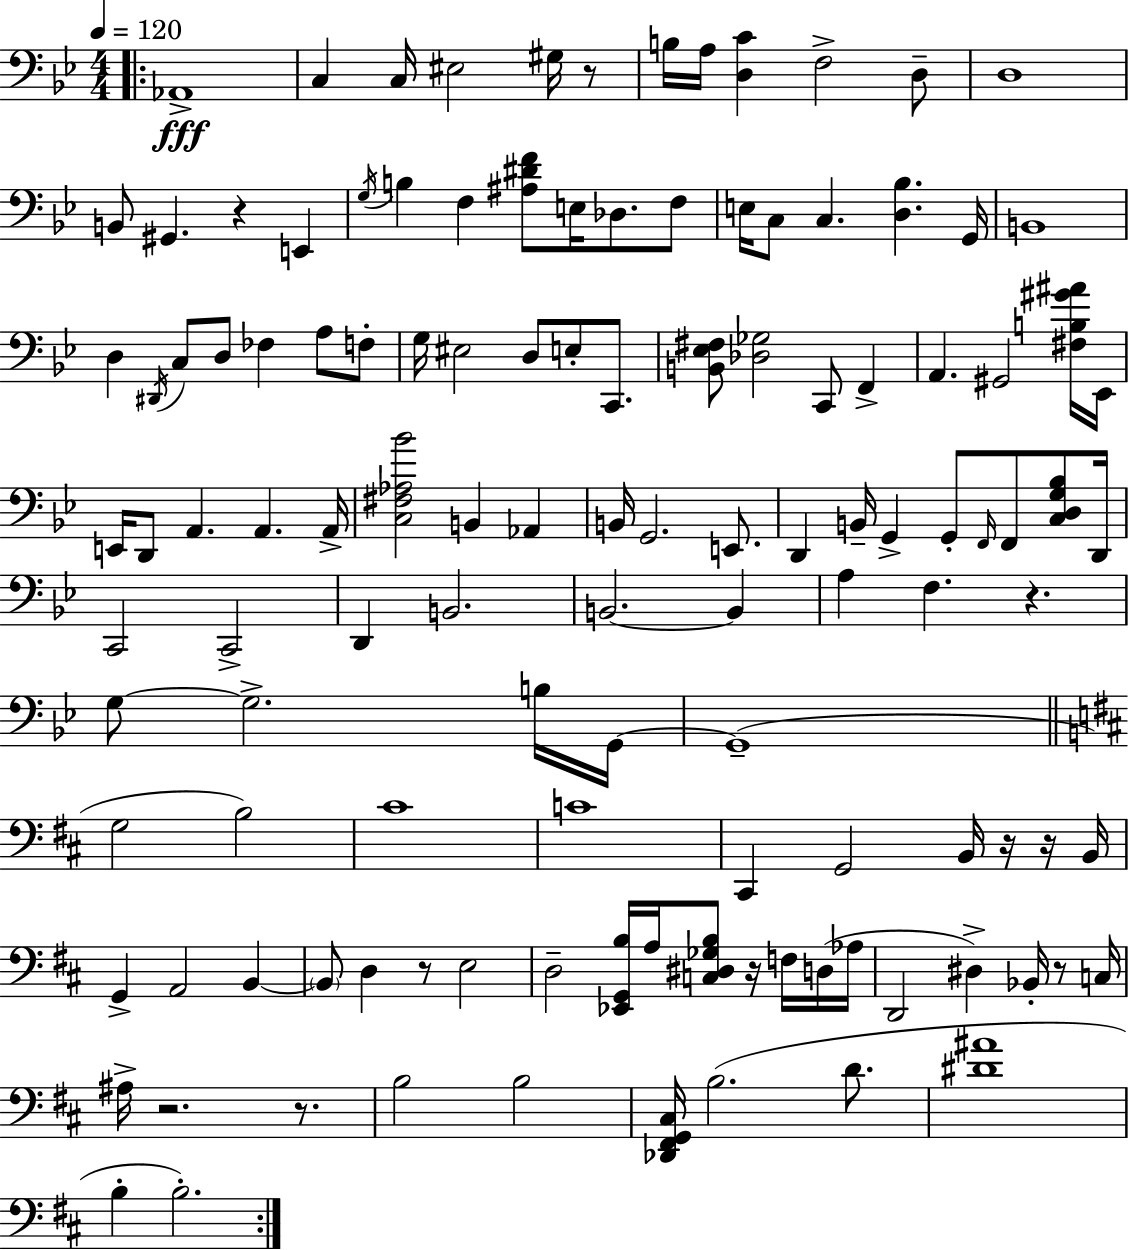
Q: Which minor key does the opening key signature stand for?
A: G minor